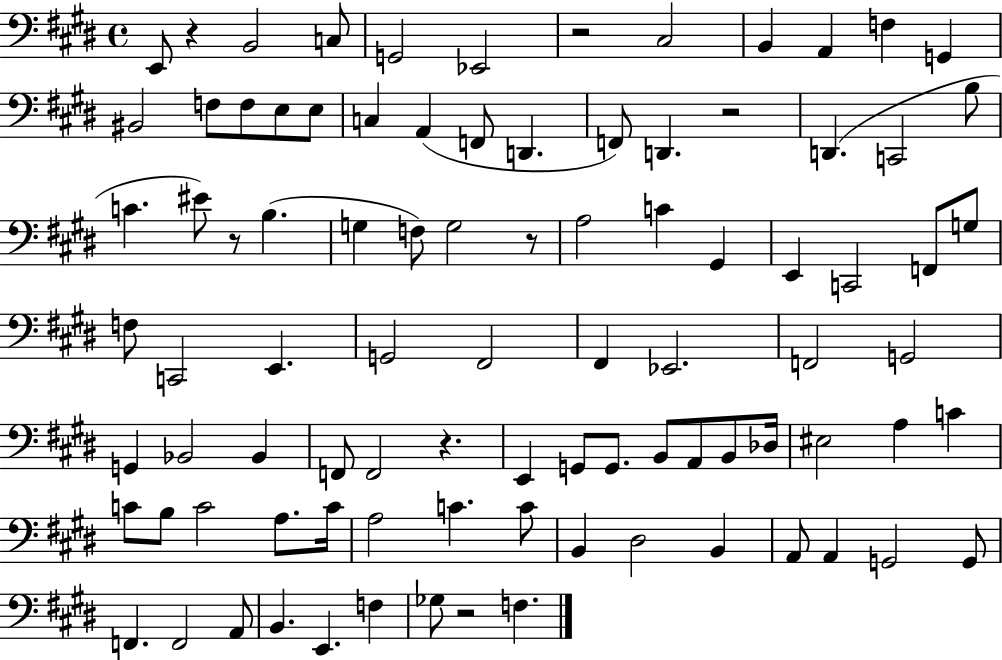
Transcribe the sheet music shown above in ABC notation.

X:1
T:
M:C
L:1/8
K:E clef=bass
E,, z2 B,,4 =C, | =G,,4 _E,,4 | z4 C,4 | B,,2 A,,2 =F,2 =G,,2 |
^B,,4 =F, =F, E, E, | =C,2 (A,,2 =F,, =D,,3 | =F,,) =D,,3 z4 | (=D,,3 =C,,4 B, |
=C3 ^E) z (B,3 | =G,2 =F,) =G,4 z | A,4 =C2 G,,2 | E,,2 =C,,4 =F,, =G, |
=F, =C,,4 E,,3 | =G,,4 F,,4 | F,,2 _E,,6 | =F,,4 =G,,4 |
=G,,2 _B,,4 _B,,2 | =F,, =F,,4 z3 | E,,2 =G,, =G,,3/2 B,, A,, B,, _D,/2 | ^E,4 A,2 =C2 |
=C B, =C4 A,3/2 =C/2 | A,4 =C3 =C | B,,2 D,4 B,,2 | A,, A,,2 =G,,4 =G,, |
=F,,3 =F,,4 A,, | B,,3 E,,3 =F,2 | _G, z4 =F,3 |]